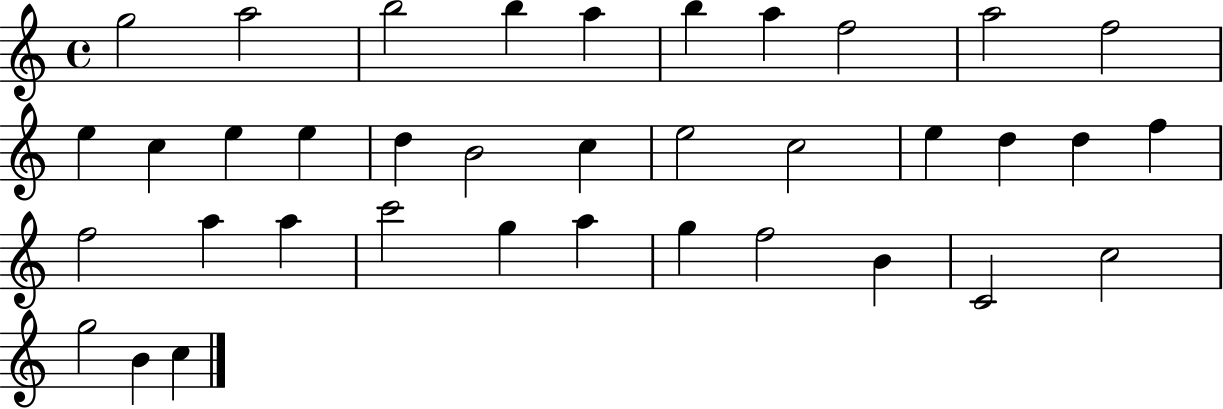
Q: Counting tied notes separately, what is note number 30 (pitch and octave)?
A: G5